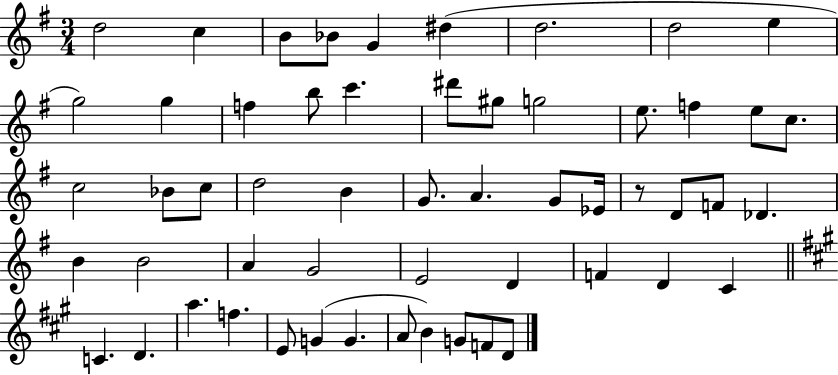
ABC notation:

X:1
T:
M:3/4
L:1/8
K:G
d4 c2 | B _B G2 (^d2 | d6 | d4 e2 |
g4) g2 | =f2 b c'3 | ^d' ^g =g4 | e3/2 =f2 e c3/2 |
c4 _B c | d4 B2 | G3/2 A3 G _E/2 | z D =F _D3 |
B2 B4 | A2 G4 | E4 D2 | =F2 D2 C2 ||
K:A
=C3 D3 | a3 =f3 | E (=G2 =G3 | A B2) =G =F D |]